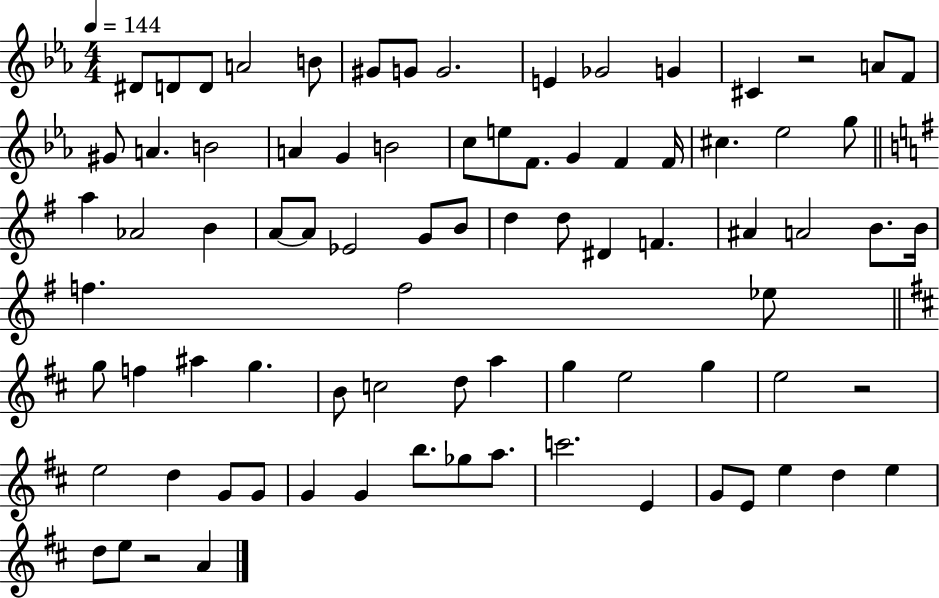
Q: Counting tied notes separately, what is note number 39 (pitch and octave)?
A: D5